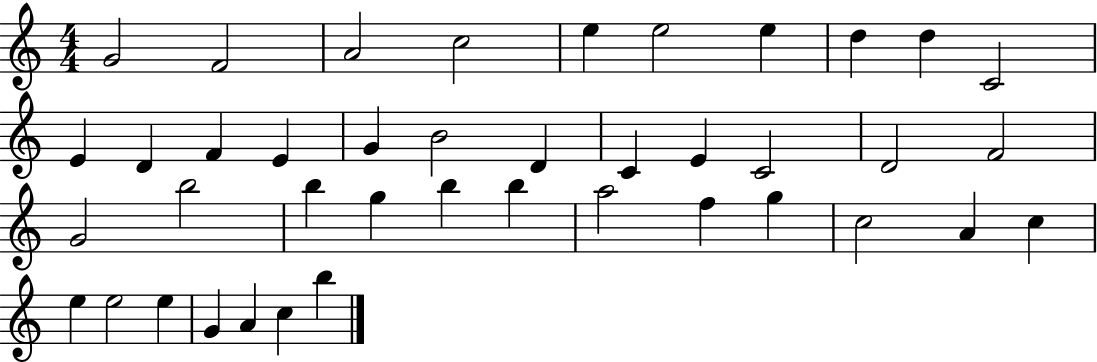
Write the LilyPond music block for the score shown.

{
  \clef treble
  \numericTimeSignature
  \time 4/4
  \key c \major
  g'2 f'2 | a'2 c''2 | e''4 e''2 e''4 | d''4 d''4 c'2 | \break e'4 d'4 f'4 e'4 | g'4 b'2 d'4 | c'4 e'4 c'2 | d'2 f'2 | \break g'2 b''2 | b''4 g''4 b''4 b''4 | a''2 f''4 g''4 | c''2 a'4 c''4 | \break e''4 e''2 e''4 | g'4 a'4 c''4 b''4 | \bar "|."
}